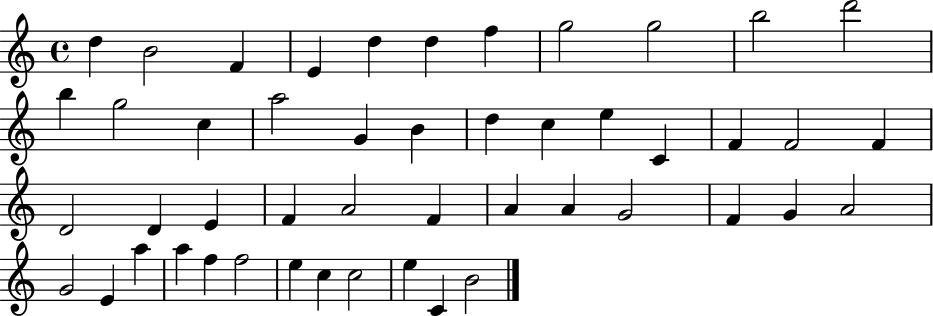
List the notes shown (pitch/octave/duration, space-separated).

D5/q B4/h F4/q E4/q D5/q D5/q F5/q G5/h G5/h B5/h D6/h B5/q G5/h C5/q A5/h G4/q B4/q D5/q C5/q E5/q C4/q F4/q F4/h F4/q D4/h D4/q E4/q F4/q A4/h F4/q A4/q A4/q G4/h F4/q G4/q A4/h G4/h E4/q A5/q A5/q F5/q F5/h E5/q C5/q C5/h E5/q C4/q B4/h